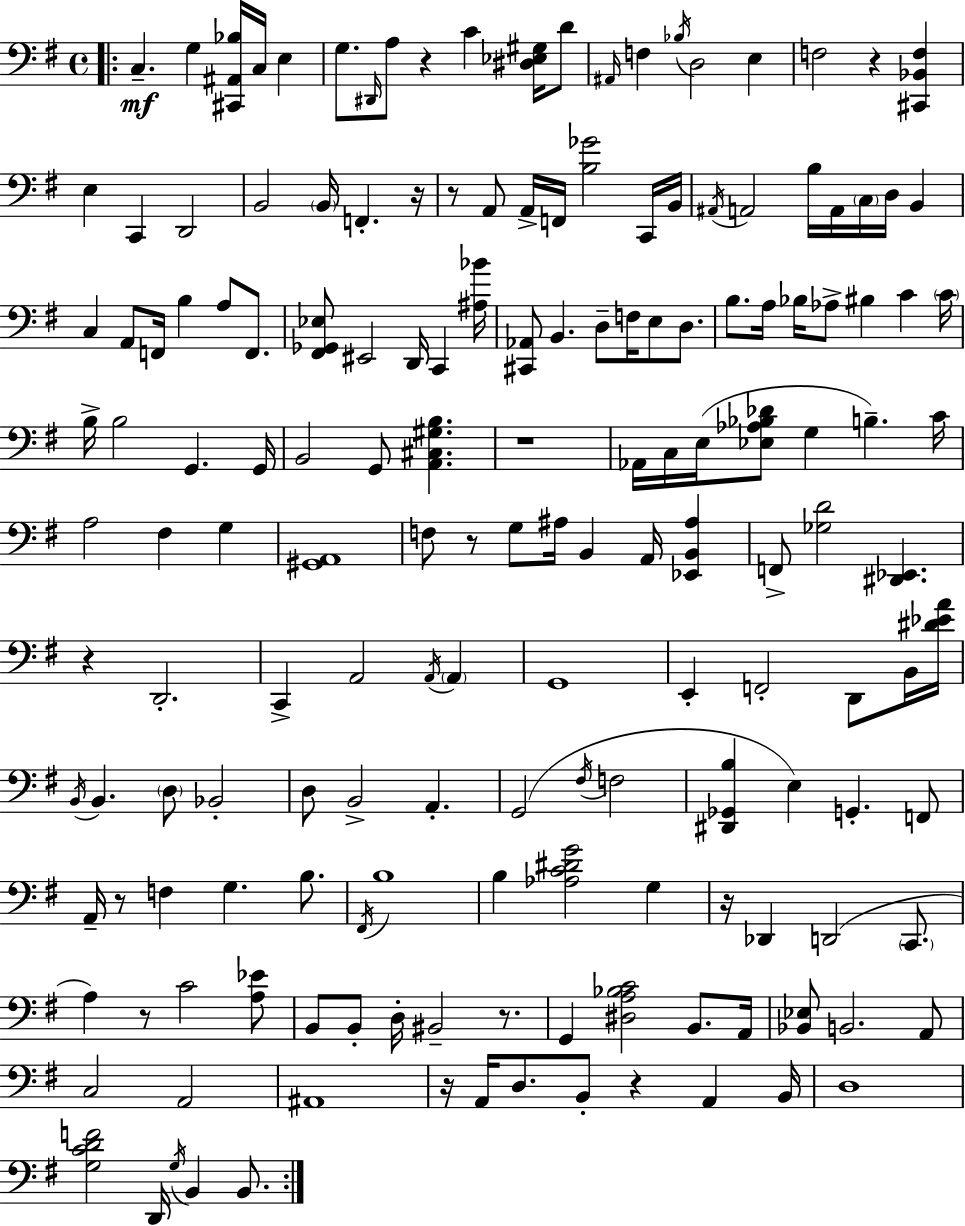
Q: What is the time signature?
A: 4/4